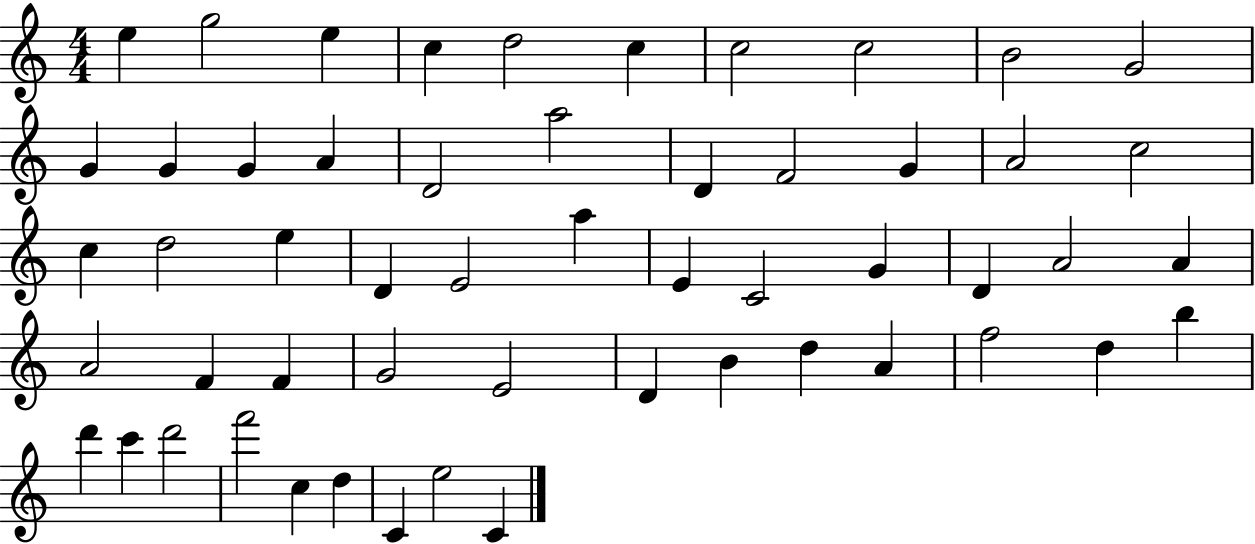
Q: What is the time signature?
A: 4/4